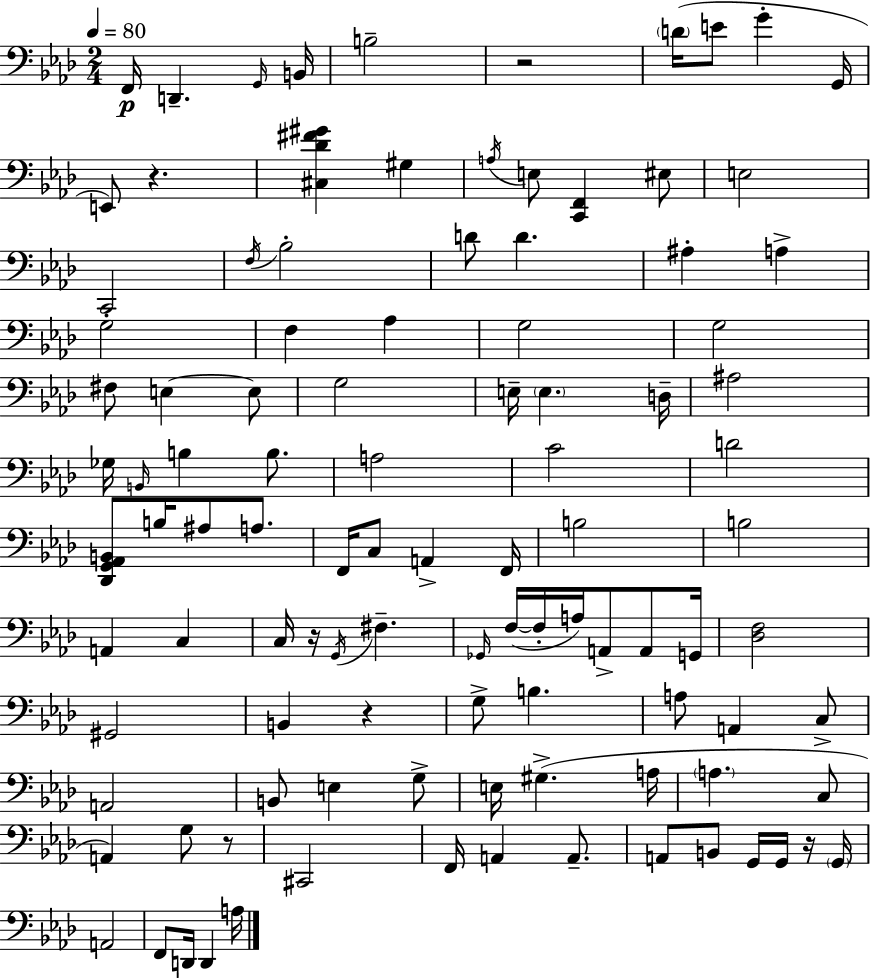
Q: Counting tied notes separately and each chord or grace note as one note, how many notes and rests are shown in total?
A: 105